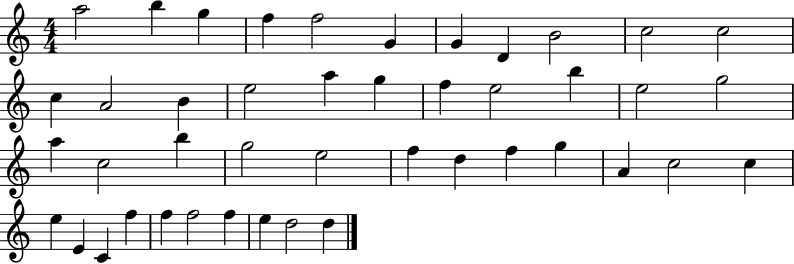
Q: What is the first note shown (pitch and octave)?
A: A5